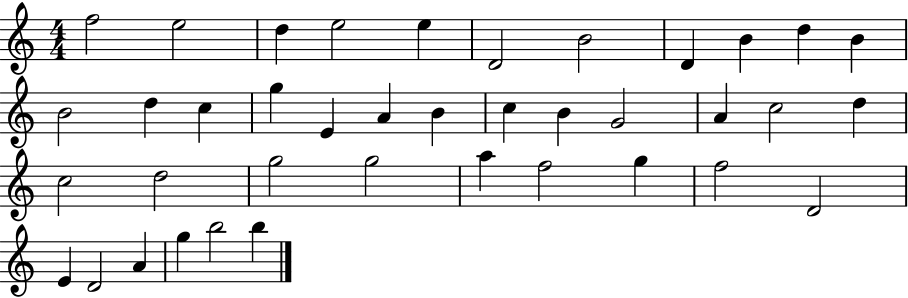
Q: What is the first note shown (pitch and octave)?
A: F5